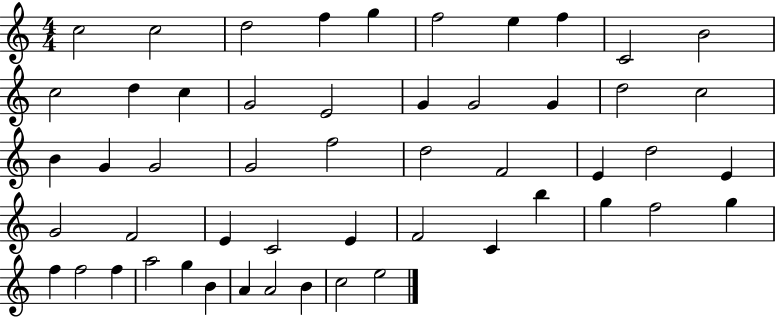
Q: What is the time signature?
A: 4/4